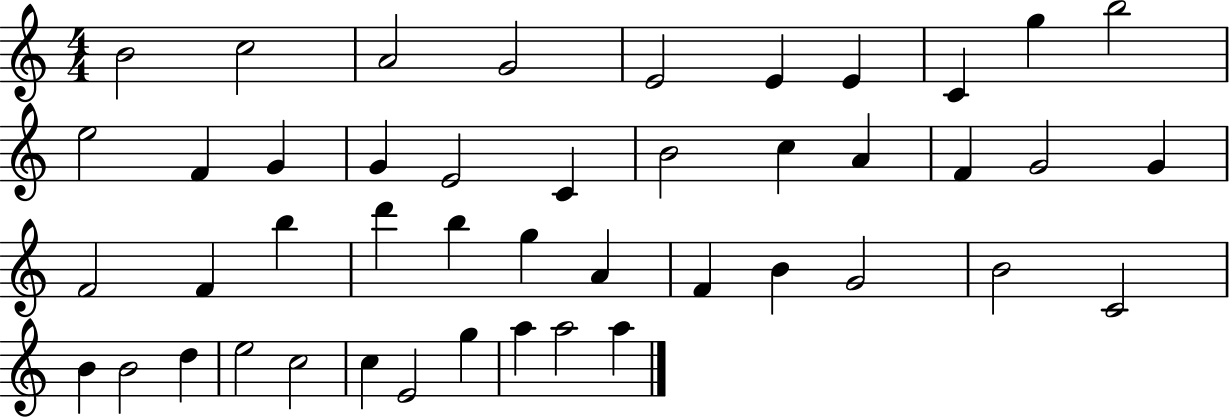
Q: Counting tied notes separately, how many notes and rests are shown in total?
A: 45